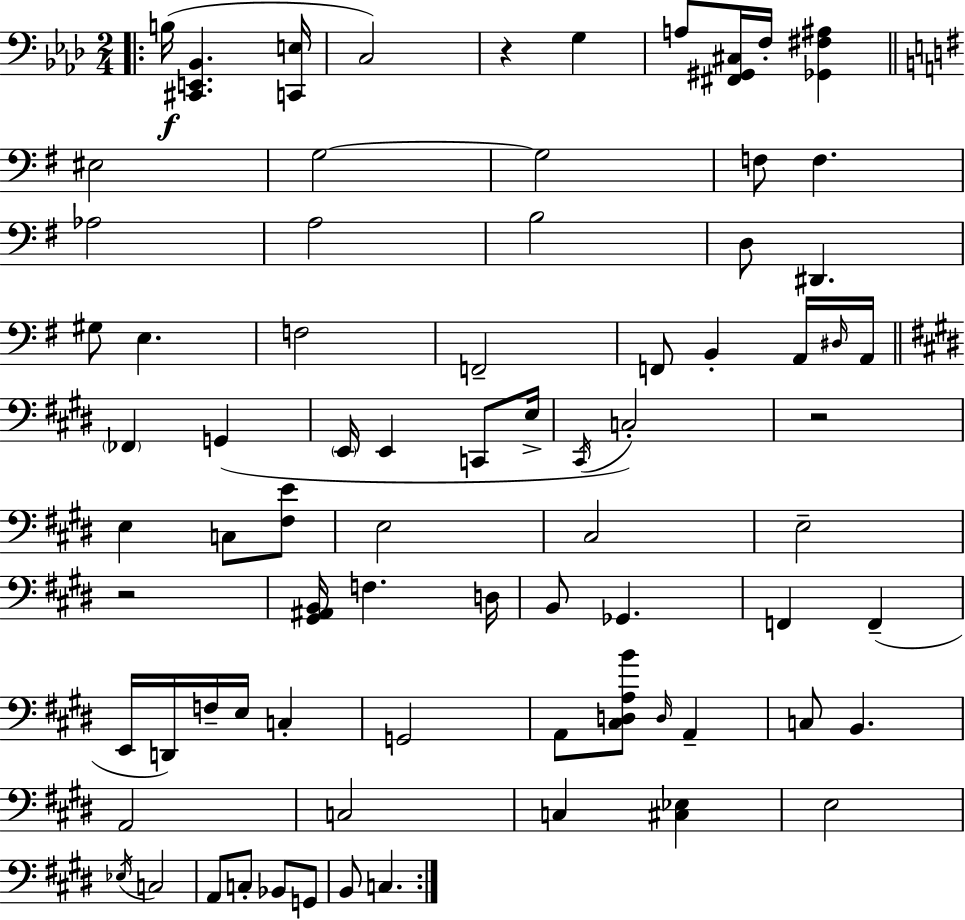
X:1
T:
M:2/4
L:1/8
K:Fm clef=bass
|: (!f!=B,/2 [^C,,=E,,_B,,]3 [=C,,=E,]/2 | C,4) | z2 G,2 | =A, [^F,,^G,,^C,]/2 .=F,/2 [_G,,^F,^A,]2 ||
K:G clef=bass
^E,4 | G,4- | G,4 | =F, =F,3 |
_A,4 | A,4 | B,4 | D, ^D,,3 |
^G, E,3 | =F,4 | !tenuto!=F,,4 | =F,, .B,,2 A,,/2 {^D,/2} A,,/2 ||
K:E clef=bass
_F,,2 (=G,,2 | E,,/2 E,,2 =C,, !accent!E,/2 | {/C,,/2} .=C,4) | z4 |
E,2 =C, [F,E] | E,4 | C,4 | !tenuto!E,4 |
z4 | [G,,^A,,B,,]/2 =F,3 =D,/2 | B,, _G,,3 | =F,,2 (!tenuto!=F,,2 |
E,,/2 =D,,/2) !tenuto!=F,/2 E,/2 .=C,2 | =G,,4 | A,, [C,=D,A,B] {=D,/2} !tenuto!A,,2 | =C, B,,3 |
A,,4 | =C,4 | =C,2 [^C,_E,]2 | E,4 |
{/_E,/2} =C,4 | A,, .=C, _B,, =G,, | B,, =C,3 :|